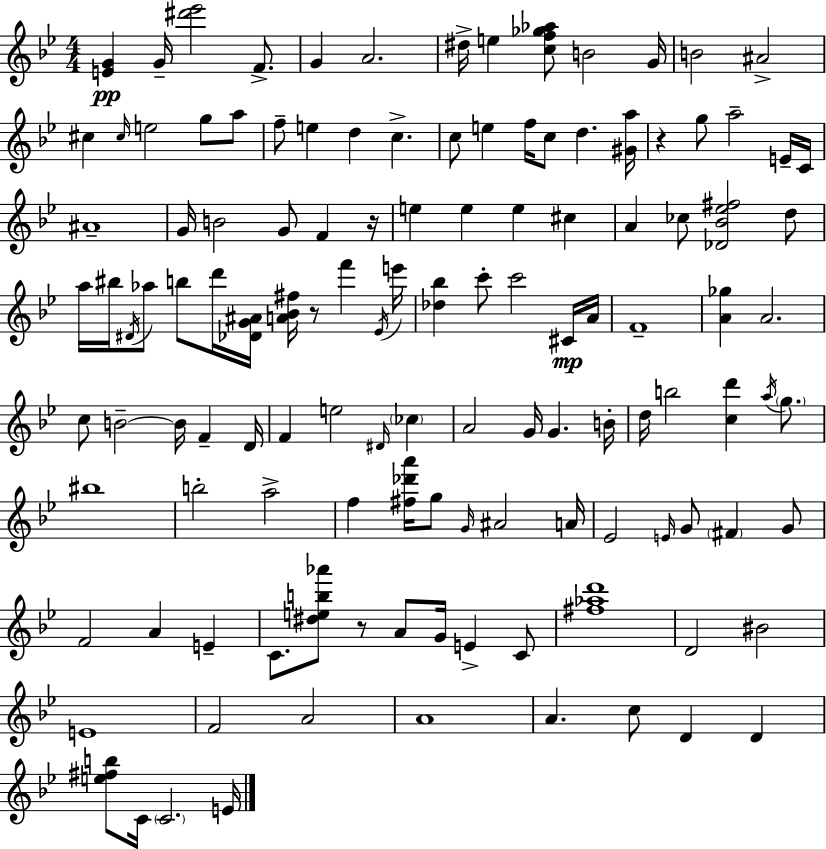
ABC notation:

X:1
T:
M:4/4
L:1/8
K:Bb
!pp![=EG]2 !tenuto!G/2 [^d'_e']4 !accent!F3/2 | G2 A6 | !accent!^d/2 =e2 [cf_g_a] =B4 =G/2 | =B4 !accent!^A4 |
^c2 {^c/2} =e4 g a | !tenuto!f =e2 d2 !accent!c3 | c =e2 f/2 c d3 [^Ga]/2 | z2 g !tenuto!a4 !tenuto!=E/2 C/2 |
!tenuto!^A8 | G/2 =B4 G F2 z/2 | =e2 =e2 =e2 ^c2 | A2 _c [_DBe^f]4 =d |
a/2 ^b/2 {/^D/2} _a =b =d'/2 [_DG^A]/2 [=A_B^f]/2 z =f'2 {/E/2} =e'/2 | [_db]2 .c' c'4 !mp!^C/2 A/2 | !tenuto!F8 | [A_g]2 A6 |
c !tenuto!=B4- =B/2 !tenuto!F2 D/2 | F2 =e4 {^D/2} _c2 | A4 G/2 G3 .=B/2 | d/2 =b4 [cd']2 {/a/2} g3/2 |
^b8 | .=b4 !accent!a4 | f2 [^f_d'a']/2 g {G/2} ^A4 =A/2 | E4 {=E/2} G ^F2 G |
F4 A2 !tenuto!=E2 | C3/2 [^d=e=b_a'] z =A G/2 !accent!=E2 C | [^f_ad']8 | D4 ^B4 |
=E8 | F4 A4 | A8 | A3 c D2 D2 |
[=e^f=b] C/2 C6 =E/2 |]